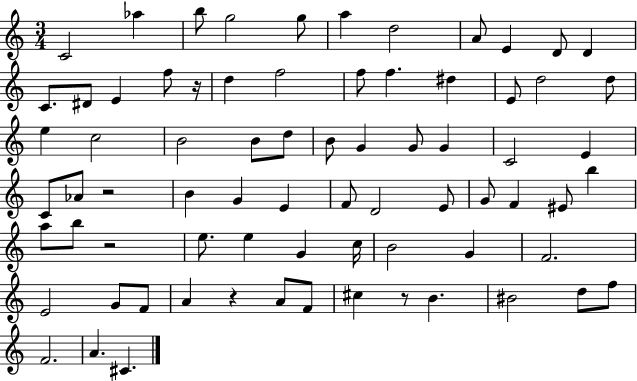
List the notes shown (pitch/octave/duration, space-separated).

C4/h Ab5/q B5/e G5/h G5/e A5/q D5/h A4/e E4/q D4/e D4/q C4/e. D#4/e E4/q F5/e R/s D5/q F5/h F5/e F5/q. D#5/q E4/e D5/h D5/e E5/q C5/h B4/h B4/e D5/e B4/e G4/q G4/e G4/q C4/h E4/q C4/e Ab4/e R/h B4/q G4/q E4/q F4/e D4/h E4/e G4/e F4/q E#4/e B5/q A5/e B5/e R/h E5/e. E5/q G4/q C5/s B4/h G4/q F4/h. E4/h G4/e F4/e A4/q R/q A4/e F4/e C#5/q R/e B4/q. B#4/h D5/e F5/e F4/h. A4/q. C#4/q.